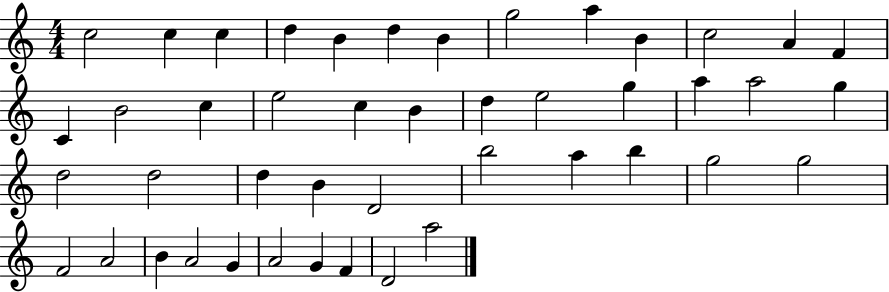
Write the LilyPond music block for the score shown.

{
  \clef treble
  \numericTimeSignature
  \time 4/4
  \key c \major
  c''2 c''4 c''4 | d''4 b'4 d''4 b'4 | g''2 a''4 b'4 | c''2 a'4 f'4 | \break c'4 b'2 c''4 | e''2 c''4 b'4 | d''4 e''2 g''4 | a''4 a''2 g''4 | \break d''2 d''2 | d''4 b'4 d'2 | b''2 a''4 b''4 | g''2 g''2 | \break f'2 a'2 | b'4 a'2 g'4 | a'2 g'4 f'4 | d'2 a''2 | \break \bar "|."
}